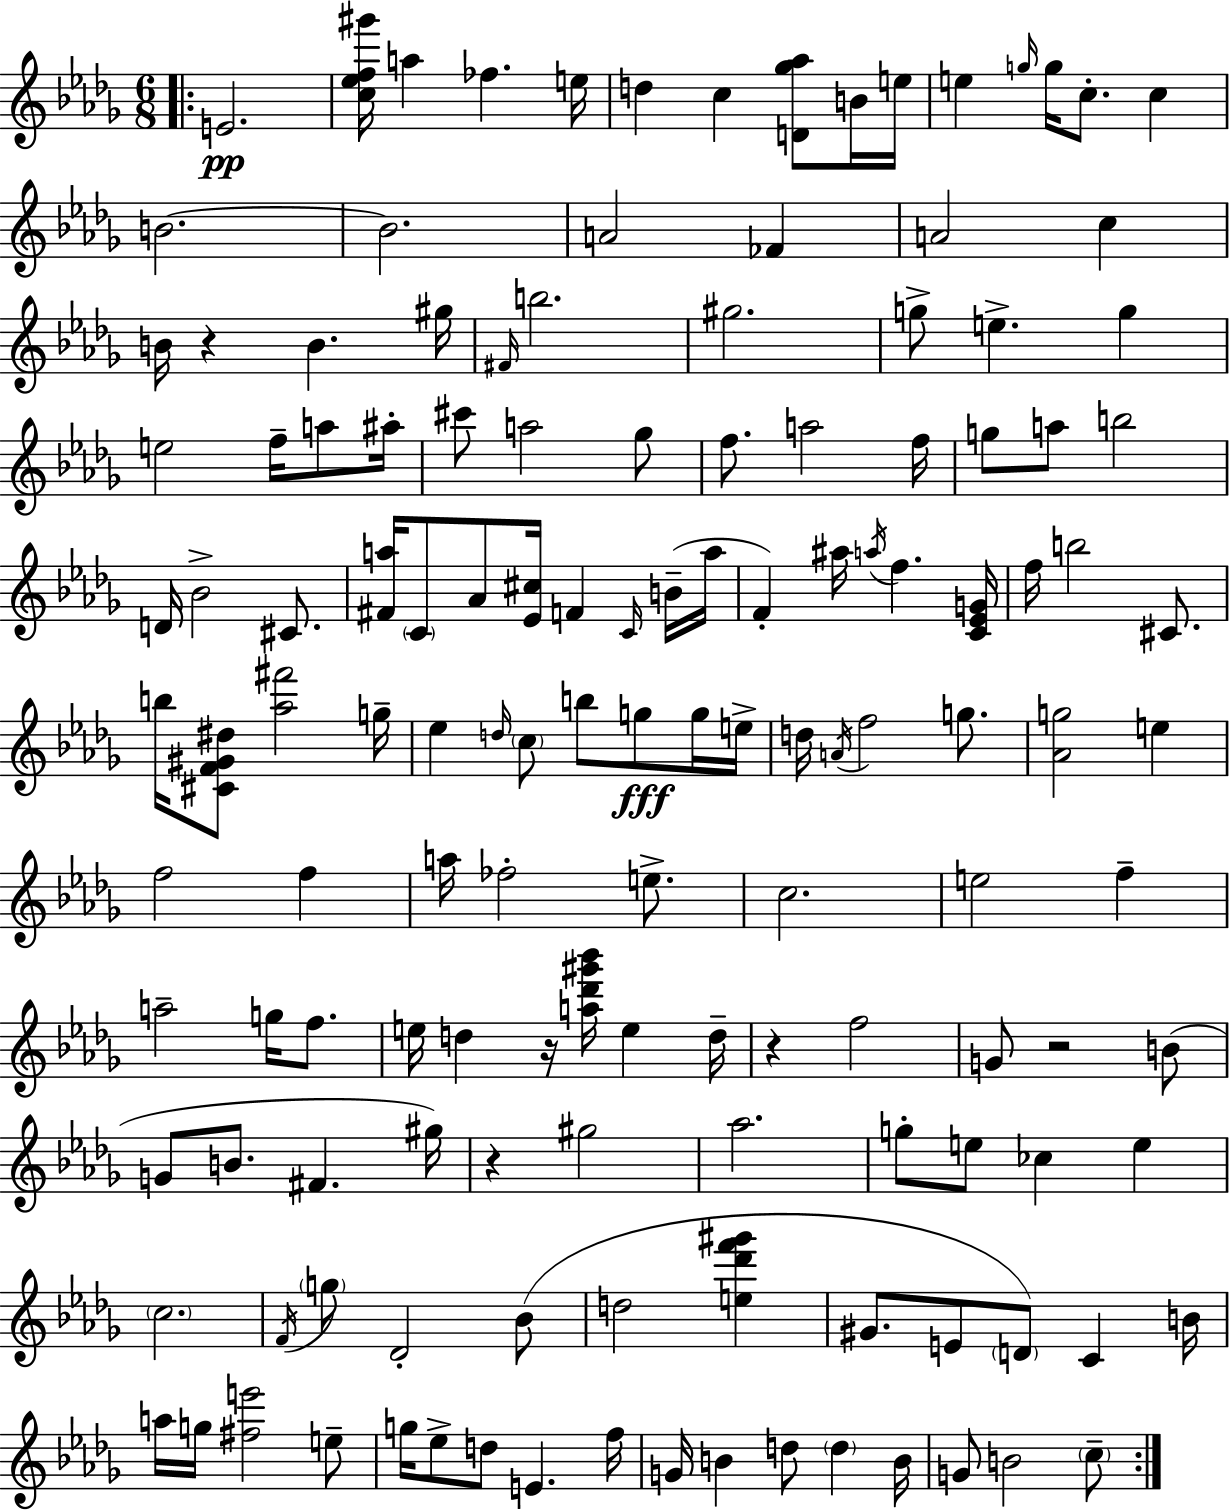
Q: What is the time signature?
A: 6/8